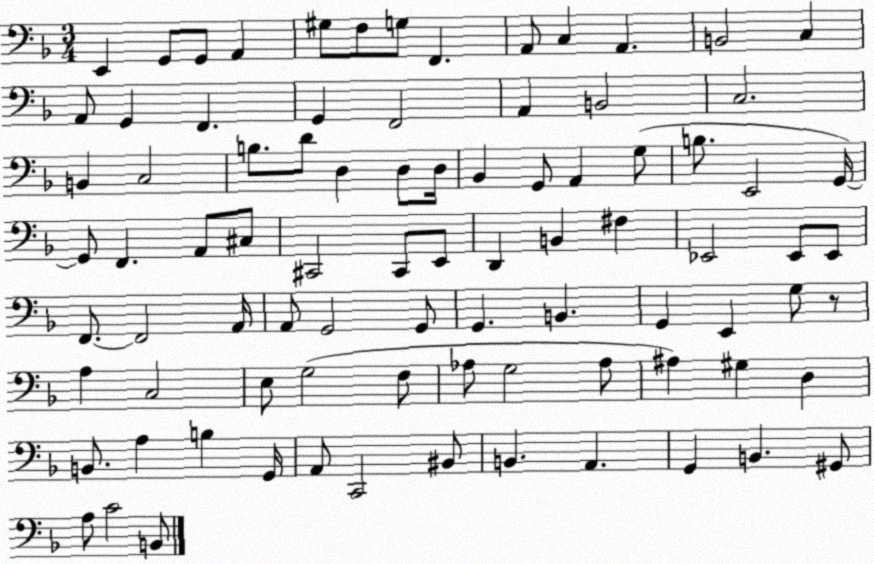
X:1
T:
M:3/4
L:1/8
K:F clef=bass
E,,2 G,, G,, A,,2 | ^G, F, =G, F,,3 | A,, C,2 A,,3 | =B,,4 C,2 |
A,, G,,2 F,,3 | G,,2 F,,4 | A,,2 =B,,4 | C,6 |
=B,,2 C,4 | =B,3/2 D D,2 D, D,/2 | B,,2 G,, A,,2 (G, | =B,3/2 E,,4 G,,/2-) |
G,, F,,3 A,, ^C, | ^C,,4 ^C,, E,, | D,,2 =B,,2 ^F,2 | _E,,4 _E,, _E,, |
F,,3/2- F,,4 A,,/2 | A,, G,,4 G,, | G,,3 =B,,3 | G,,2 E,,2 G, z |
A,2 C,4 | E, (G,4 F, | _A, G,4 _A, | ^A,2) ^G,2 D,2 |
=B,,3/2 A,2 =B,2 G,,/2 | A,, C,,4 ^B,, | =B,,3 A,,3 | G,,2 =B,,3 ^G,, |
A, C4 =B,, |]